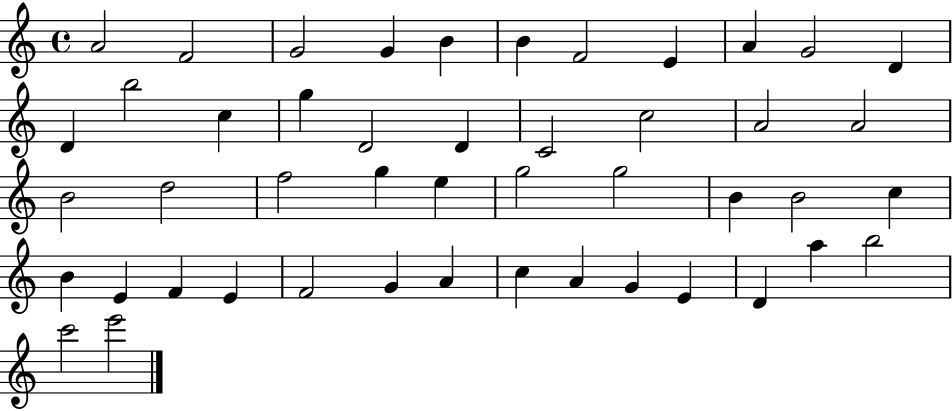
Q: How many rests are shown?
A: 0